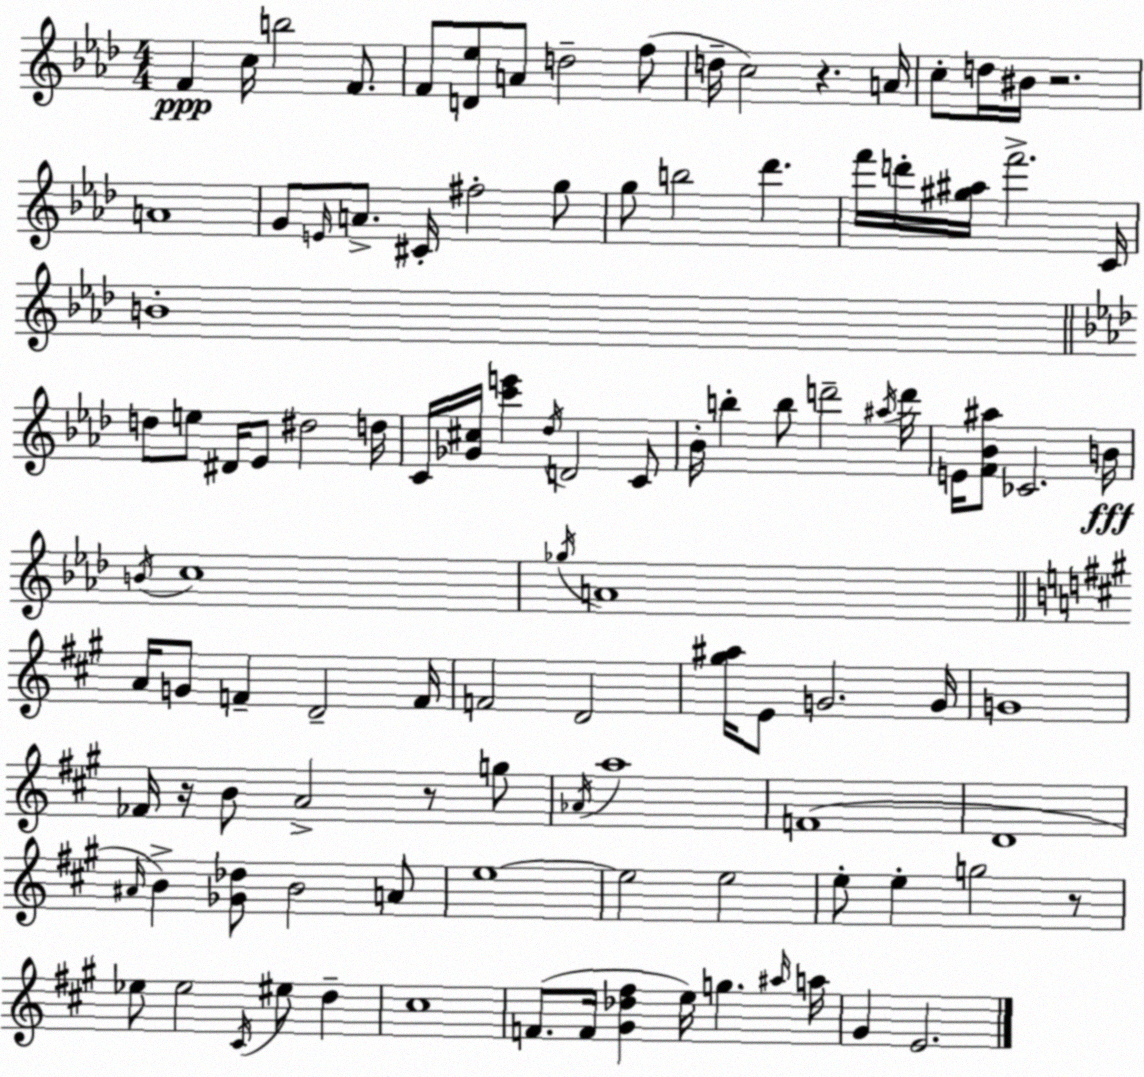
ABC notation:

X:1
T:
M:4/4
L:1/8
K:Fm
!ppp!F2 c/2 =b4 F3/2 | F [=De] =A !tenuto!=d4 (f | !tenuto!=d/2 c4) z3 =A/2 | .c =d/2 ^B/2 z6 |
=A8 | G {=E/2} !accent!=A3/2 .^C/2 .^f4 g | g =b4 d'3 | f'/2 .=d'/2 [^g^a]/2 !accent!f'6 C/2 |
.=B8 ||
K:Ab
=d =e ^D/2 _E ^d4 =d/2 | C/2 [_G^c]/2 [=c'=e']2 {/d/2} =D4 =C | .B/2 .=b2 =b !tenuto!=d'4 {/^a/2} =d'/2 | =E/2 [FB^a] _C6 !fff!=B/2 |
{/=B/2} c8 | {/_g/2} =A8 ||
K:A
A/2 =G !tenuto!=F2 !tenuto!D4 =F/2 | =F4 D4 | [g^a]/2 E =G6 =G/2 | =G8 |
_F/2 z/2 B !accent!A4 z =g | {/_A/2} =a8 | (=F8 | D8 |
{^A/2} !accent!B2) [_G_d] B4 =A | e8- | e4 e4 | .e .e2 =g4 z |
_e _e4 {/C/2} ^e !tenuto!d2 | c8 | (=F3/2 =F/2 [G_d^f]2 e/2) =g3 {^a/2} =a/2 | G2 E6 |]